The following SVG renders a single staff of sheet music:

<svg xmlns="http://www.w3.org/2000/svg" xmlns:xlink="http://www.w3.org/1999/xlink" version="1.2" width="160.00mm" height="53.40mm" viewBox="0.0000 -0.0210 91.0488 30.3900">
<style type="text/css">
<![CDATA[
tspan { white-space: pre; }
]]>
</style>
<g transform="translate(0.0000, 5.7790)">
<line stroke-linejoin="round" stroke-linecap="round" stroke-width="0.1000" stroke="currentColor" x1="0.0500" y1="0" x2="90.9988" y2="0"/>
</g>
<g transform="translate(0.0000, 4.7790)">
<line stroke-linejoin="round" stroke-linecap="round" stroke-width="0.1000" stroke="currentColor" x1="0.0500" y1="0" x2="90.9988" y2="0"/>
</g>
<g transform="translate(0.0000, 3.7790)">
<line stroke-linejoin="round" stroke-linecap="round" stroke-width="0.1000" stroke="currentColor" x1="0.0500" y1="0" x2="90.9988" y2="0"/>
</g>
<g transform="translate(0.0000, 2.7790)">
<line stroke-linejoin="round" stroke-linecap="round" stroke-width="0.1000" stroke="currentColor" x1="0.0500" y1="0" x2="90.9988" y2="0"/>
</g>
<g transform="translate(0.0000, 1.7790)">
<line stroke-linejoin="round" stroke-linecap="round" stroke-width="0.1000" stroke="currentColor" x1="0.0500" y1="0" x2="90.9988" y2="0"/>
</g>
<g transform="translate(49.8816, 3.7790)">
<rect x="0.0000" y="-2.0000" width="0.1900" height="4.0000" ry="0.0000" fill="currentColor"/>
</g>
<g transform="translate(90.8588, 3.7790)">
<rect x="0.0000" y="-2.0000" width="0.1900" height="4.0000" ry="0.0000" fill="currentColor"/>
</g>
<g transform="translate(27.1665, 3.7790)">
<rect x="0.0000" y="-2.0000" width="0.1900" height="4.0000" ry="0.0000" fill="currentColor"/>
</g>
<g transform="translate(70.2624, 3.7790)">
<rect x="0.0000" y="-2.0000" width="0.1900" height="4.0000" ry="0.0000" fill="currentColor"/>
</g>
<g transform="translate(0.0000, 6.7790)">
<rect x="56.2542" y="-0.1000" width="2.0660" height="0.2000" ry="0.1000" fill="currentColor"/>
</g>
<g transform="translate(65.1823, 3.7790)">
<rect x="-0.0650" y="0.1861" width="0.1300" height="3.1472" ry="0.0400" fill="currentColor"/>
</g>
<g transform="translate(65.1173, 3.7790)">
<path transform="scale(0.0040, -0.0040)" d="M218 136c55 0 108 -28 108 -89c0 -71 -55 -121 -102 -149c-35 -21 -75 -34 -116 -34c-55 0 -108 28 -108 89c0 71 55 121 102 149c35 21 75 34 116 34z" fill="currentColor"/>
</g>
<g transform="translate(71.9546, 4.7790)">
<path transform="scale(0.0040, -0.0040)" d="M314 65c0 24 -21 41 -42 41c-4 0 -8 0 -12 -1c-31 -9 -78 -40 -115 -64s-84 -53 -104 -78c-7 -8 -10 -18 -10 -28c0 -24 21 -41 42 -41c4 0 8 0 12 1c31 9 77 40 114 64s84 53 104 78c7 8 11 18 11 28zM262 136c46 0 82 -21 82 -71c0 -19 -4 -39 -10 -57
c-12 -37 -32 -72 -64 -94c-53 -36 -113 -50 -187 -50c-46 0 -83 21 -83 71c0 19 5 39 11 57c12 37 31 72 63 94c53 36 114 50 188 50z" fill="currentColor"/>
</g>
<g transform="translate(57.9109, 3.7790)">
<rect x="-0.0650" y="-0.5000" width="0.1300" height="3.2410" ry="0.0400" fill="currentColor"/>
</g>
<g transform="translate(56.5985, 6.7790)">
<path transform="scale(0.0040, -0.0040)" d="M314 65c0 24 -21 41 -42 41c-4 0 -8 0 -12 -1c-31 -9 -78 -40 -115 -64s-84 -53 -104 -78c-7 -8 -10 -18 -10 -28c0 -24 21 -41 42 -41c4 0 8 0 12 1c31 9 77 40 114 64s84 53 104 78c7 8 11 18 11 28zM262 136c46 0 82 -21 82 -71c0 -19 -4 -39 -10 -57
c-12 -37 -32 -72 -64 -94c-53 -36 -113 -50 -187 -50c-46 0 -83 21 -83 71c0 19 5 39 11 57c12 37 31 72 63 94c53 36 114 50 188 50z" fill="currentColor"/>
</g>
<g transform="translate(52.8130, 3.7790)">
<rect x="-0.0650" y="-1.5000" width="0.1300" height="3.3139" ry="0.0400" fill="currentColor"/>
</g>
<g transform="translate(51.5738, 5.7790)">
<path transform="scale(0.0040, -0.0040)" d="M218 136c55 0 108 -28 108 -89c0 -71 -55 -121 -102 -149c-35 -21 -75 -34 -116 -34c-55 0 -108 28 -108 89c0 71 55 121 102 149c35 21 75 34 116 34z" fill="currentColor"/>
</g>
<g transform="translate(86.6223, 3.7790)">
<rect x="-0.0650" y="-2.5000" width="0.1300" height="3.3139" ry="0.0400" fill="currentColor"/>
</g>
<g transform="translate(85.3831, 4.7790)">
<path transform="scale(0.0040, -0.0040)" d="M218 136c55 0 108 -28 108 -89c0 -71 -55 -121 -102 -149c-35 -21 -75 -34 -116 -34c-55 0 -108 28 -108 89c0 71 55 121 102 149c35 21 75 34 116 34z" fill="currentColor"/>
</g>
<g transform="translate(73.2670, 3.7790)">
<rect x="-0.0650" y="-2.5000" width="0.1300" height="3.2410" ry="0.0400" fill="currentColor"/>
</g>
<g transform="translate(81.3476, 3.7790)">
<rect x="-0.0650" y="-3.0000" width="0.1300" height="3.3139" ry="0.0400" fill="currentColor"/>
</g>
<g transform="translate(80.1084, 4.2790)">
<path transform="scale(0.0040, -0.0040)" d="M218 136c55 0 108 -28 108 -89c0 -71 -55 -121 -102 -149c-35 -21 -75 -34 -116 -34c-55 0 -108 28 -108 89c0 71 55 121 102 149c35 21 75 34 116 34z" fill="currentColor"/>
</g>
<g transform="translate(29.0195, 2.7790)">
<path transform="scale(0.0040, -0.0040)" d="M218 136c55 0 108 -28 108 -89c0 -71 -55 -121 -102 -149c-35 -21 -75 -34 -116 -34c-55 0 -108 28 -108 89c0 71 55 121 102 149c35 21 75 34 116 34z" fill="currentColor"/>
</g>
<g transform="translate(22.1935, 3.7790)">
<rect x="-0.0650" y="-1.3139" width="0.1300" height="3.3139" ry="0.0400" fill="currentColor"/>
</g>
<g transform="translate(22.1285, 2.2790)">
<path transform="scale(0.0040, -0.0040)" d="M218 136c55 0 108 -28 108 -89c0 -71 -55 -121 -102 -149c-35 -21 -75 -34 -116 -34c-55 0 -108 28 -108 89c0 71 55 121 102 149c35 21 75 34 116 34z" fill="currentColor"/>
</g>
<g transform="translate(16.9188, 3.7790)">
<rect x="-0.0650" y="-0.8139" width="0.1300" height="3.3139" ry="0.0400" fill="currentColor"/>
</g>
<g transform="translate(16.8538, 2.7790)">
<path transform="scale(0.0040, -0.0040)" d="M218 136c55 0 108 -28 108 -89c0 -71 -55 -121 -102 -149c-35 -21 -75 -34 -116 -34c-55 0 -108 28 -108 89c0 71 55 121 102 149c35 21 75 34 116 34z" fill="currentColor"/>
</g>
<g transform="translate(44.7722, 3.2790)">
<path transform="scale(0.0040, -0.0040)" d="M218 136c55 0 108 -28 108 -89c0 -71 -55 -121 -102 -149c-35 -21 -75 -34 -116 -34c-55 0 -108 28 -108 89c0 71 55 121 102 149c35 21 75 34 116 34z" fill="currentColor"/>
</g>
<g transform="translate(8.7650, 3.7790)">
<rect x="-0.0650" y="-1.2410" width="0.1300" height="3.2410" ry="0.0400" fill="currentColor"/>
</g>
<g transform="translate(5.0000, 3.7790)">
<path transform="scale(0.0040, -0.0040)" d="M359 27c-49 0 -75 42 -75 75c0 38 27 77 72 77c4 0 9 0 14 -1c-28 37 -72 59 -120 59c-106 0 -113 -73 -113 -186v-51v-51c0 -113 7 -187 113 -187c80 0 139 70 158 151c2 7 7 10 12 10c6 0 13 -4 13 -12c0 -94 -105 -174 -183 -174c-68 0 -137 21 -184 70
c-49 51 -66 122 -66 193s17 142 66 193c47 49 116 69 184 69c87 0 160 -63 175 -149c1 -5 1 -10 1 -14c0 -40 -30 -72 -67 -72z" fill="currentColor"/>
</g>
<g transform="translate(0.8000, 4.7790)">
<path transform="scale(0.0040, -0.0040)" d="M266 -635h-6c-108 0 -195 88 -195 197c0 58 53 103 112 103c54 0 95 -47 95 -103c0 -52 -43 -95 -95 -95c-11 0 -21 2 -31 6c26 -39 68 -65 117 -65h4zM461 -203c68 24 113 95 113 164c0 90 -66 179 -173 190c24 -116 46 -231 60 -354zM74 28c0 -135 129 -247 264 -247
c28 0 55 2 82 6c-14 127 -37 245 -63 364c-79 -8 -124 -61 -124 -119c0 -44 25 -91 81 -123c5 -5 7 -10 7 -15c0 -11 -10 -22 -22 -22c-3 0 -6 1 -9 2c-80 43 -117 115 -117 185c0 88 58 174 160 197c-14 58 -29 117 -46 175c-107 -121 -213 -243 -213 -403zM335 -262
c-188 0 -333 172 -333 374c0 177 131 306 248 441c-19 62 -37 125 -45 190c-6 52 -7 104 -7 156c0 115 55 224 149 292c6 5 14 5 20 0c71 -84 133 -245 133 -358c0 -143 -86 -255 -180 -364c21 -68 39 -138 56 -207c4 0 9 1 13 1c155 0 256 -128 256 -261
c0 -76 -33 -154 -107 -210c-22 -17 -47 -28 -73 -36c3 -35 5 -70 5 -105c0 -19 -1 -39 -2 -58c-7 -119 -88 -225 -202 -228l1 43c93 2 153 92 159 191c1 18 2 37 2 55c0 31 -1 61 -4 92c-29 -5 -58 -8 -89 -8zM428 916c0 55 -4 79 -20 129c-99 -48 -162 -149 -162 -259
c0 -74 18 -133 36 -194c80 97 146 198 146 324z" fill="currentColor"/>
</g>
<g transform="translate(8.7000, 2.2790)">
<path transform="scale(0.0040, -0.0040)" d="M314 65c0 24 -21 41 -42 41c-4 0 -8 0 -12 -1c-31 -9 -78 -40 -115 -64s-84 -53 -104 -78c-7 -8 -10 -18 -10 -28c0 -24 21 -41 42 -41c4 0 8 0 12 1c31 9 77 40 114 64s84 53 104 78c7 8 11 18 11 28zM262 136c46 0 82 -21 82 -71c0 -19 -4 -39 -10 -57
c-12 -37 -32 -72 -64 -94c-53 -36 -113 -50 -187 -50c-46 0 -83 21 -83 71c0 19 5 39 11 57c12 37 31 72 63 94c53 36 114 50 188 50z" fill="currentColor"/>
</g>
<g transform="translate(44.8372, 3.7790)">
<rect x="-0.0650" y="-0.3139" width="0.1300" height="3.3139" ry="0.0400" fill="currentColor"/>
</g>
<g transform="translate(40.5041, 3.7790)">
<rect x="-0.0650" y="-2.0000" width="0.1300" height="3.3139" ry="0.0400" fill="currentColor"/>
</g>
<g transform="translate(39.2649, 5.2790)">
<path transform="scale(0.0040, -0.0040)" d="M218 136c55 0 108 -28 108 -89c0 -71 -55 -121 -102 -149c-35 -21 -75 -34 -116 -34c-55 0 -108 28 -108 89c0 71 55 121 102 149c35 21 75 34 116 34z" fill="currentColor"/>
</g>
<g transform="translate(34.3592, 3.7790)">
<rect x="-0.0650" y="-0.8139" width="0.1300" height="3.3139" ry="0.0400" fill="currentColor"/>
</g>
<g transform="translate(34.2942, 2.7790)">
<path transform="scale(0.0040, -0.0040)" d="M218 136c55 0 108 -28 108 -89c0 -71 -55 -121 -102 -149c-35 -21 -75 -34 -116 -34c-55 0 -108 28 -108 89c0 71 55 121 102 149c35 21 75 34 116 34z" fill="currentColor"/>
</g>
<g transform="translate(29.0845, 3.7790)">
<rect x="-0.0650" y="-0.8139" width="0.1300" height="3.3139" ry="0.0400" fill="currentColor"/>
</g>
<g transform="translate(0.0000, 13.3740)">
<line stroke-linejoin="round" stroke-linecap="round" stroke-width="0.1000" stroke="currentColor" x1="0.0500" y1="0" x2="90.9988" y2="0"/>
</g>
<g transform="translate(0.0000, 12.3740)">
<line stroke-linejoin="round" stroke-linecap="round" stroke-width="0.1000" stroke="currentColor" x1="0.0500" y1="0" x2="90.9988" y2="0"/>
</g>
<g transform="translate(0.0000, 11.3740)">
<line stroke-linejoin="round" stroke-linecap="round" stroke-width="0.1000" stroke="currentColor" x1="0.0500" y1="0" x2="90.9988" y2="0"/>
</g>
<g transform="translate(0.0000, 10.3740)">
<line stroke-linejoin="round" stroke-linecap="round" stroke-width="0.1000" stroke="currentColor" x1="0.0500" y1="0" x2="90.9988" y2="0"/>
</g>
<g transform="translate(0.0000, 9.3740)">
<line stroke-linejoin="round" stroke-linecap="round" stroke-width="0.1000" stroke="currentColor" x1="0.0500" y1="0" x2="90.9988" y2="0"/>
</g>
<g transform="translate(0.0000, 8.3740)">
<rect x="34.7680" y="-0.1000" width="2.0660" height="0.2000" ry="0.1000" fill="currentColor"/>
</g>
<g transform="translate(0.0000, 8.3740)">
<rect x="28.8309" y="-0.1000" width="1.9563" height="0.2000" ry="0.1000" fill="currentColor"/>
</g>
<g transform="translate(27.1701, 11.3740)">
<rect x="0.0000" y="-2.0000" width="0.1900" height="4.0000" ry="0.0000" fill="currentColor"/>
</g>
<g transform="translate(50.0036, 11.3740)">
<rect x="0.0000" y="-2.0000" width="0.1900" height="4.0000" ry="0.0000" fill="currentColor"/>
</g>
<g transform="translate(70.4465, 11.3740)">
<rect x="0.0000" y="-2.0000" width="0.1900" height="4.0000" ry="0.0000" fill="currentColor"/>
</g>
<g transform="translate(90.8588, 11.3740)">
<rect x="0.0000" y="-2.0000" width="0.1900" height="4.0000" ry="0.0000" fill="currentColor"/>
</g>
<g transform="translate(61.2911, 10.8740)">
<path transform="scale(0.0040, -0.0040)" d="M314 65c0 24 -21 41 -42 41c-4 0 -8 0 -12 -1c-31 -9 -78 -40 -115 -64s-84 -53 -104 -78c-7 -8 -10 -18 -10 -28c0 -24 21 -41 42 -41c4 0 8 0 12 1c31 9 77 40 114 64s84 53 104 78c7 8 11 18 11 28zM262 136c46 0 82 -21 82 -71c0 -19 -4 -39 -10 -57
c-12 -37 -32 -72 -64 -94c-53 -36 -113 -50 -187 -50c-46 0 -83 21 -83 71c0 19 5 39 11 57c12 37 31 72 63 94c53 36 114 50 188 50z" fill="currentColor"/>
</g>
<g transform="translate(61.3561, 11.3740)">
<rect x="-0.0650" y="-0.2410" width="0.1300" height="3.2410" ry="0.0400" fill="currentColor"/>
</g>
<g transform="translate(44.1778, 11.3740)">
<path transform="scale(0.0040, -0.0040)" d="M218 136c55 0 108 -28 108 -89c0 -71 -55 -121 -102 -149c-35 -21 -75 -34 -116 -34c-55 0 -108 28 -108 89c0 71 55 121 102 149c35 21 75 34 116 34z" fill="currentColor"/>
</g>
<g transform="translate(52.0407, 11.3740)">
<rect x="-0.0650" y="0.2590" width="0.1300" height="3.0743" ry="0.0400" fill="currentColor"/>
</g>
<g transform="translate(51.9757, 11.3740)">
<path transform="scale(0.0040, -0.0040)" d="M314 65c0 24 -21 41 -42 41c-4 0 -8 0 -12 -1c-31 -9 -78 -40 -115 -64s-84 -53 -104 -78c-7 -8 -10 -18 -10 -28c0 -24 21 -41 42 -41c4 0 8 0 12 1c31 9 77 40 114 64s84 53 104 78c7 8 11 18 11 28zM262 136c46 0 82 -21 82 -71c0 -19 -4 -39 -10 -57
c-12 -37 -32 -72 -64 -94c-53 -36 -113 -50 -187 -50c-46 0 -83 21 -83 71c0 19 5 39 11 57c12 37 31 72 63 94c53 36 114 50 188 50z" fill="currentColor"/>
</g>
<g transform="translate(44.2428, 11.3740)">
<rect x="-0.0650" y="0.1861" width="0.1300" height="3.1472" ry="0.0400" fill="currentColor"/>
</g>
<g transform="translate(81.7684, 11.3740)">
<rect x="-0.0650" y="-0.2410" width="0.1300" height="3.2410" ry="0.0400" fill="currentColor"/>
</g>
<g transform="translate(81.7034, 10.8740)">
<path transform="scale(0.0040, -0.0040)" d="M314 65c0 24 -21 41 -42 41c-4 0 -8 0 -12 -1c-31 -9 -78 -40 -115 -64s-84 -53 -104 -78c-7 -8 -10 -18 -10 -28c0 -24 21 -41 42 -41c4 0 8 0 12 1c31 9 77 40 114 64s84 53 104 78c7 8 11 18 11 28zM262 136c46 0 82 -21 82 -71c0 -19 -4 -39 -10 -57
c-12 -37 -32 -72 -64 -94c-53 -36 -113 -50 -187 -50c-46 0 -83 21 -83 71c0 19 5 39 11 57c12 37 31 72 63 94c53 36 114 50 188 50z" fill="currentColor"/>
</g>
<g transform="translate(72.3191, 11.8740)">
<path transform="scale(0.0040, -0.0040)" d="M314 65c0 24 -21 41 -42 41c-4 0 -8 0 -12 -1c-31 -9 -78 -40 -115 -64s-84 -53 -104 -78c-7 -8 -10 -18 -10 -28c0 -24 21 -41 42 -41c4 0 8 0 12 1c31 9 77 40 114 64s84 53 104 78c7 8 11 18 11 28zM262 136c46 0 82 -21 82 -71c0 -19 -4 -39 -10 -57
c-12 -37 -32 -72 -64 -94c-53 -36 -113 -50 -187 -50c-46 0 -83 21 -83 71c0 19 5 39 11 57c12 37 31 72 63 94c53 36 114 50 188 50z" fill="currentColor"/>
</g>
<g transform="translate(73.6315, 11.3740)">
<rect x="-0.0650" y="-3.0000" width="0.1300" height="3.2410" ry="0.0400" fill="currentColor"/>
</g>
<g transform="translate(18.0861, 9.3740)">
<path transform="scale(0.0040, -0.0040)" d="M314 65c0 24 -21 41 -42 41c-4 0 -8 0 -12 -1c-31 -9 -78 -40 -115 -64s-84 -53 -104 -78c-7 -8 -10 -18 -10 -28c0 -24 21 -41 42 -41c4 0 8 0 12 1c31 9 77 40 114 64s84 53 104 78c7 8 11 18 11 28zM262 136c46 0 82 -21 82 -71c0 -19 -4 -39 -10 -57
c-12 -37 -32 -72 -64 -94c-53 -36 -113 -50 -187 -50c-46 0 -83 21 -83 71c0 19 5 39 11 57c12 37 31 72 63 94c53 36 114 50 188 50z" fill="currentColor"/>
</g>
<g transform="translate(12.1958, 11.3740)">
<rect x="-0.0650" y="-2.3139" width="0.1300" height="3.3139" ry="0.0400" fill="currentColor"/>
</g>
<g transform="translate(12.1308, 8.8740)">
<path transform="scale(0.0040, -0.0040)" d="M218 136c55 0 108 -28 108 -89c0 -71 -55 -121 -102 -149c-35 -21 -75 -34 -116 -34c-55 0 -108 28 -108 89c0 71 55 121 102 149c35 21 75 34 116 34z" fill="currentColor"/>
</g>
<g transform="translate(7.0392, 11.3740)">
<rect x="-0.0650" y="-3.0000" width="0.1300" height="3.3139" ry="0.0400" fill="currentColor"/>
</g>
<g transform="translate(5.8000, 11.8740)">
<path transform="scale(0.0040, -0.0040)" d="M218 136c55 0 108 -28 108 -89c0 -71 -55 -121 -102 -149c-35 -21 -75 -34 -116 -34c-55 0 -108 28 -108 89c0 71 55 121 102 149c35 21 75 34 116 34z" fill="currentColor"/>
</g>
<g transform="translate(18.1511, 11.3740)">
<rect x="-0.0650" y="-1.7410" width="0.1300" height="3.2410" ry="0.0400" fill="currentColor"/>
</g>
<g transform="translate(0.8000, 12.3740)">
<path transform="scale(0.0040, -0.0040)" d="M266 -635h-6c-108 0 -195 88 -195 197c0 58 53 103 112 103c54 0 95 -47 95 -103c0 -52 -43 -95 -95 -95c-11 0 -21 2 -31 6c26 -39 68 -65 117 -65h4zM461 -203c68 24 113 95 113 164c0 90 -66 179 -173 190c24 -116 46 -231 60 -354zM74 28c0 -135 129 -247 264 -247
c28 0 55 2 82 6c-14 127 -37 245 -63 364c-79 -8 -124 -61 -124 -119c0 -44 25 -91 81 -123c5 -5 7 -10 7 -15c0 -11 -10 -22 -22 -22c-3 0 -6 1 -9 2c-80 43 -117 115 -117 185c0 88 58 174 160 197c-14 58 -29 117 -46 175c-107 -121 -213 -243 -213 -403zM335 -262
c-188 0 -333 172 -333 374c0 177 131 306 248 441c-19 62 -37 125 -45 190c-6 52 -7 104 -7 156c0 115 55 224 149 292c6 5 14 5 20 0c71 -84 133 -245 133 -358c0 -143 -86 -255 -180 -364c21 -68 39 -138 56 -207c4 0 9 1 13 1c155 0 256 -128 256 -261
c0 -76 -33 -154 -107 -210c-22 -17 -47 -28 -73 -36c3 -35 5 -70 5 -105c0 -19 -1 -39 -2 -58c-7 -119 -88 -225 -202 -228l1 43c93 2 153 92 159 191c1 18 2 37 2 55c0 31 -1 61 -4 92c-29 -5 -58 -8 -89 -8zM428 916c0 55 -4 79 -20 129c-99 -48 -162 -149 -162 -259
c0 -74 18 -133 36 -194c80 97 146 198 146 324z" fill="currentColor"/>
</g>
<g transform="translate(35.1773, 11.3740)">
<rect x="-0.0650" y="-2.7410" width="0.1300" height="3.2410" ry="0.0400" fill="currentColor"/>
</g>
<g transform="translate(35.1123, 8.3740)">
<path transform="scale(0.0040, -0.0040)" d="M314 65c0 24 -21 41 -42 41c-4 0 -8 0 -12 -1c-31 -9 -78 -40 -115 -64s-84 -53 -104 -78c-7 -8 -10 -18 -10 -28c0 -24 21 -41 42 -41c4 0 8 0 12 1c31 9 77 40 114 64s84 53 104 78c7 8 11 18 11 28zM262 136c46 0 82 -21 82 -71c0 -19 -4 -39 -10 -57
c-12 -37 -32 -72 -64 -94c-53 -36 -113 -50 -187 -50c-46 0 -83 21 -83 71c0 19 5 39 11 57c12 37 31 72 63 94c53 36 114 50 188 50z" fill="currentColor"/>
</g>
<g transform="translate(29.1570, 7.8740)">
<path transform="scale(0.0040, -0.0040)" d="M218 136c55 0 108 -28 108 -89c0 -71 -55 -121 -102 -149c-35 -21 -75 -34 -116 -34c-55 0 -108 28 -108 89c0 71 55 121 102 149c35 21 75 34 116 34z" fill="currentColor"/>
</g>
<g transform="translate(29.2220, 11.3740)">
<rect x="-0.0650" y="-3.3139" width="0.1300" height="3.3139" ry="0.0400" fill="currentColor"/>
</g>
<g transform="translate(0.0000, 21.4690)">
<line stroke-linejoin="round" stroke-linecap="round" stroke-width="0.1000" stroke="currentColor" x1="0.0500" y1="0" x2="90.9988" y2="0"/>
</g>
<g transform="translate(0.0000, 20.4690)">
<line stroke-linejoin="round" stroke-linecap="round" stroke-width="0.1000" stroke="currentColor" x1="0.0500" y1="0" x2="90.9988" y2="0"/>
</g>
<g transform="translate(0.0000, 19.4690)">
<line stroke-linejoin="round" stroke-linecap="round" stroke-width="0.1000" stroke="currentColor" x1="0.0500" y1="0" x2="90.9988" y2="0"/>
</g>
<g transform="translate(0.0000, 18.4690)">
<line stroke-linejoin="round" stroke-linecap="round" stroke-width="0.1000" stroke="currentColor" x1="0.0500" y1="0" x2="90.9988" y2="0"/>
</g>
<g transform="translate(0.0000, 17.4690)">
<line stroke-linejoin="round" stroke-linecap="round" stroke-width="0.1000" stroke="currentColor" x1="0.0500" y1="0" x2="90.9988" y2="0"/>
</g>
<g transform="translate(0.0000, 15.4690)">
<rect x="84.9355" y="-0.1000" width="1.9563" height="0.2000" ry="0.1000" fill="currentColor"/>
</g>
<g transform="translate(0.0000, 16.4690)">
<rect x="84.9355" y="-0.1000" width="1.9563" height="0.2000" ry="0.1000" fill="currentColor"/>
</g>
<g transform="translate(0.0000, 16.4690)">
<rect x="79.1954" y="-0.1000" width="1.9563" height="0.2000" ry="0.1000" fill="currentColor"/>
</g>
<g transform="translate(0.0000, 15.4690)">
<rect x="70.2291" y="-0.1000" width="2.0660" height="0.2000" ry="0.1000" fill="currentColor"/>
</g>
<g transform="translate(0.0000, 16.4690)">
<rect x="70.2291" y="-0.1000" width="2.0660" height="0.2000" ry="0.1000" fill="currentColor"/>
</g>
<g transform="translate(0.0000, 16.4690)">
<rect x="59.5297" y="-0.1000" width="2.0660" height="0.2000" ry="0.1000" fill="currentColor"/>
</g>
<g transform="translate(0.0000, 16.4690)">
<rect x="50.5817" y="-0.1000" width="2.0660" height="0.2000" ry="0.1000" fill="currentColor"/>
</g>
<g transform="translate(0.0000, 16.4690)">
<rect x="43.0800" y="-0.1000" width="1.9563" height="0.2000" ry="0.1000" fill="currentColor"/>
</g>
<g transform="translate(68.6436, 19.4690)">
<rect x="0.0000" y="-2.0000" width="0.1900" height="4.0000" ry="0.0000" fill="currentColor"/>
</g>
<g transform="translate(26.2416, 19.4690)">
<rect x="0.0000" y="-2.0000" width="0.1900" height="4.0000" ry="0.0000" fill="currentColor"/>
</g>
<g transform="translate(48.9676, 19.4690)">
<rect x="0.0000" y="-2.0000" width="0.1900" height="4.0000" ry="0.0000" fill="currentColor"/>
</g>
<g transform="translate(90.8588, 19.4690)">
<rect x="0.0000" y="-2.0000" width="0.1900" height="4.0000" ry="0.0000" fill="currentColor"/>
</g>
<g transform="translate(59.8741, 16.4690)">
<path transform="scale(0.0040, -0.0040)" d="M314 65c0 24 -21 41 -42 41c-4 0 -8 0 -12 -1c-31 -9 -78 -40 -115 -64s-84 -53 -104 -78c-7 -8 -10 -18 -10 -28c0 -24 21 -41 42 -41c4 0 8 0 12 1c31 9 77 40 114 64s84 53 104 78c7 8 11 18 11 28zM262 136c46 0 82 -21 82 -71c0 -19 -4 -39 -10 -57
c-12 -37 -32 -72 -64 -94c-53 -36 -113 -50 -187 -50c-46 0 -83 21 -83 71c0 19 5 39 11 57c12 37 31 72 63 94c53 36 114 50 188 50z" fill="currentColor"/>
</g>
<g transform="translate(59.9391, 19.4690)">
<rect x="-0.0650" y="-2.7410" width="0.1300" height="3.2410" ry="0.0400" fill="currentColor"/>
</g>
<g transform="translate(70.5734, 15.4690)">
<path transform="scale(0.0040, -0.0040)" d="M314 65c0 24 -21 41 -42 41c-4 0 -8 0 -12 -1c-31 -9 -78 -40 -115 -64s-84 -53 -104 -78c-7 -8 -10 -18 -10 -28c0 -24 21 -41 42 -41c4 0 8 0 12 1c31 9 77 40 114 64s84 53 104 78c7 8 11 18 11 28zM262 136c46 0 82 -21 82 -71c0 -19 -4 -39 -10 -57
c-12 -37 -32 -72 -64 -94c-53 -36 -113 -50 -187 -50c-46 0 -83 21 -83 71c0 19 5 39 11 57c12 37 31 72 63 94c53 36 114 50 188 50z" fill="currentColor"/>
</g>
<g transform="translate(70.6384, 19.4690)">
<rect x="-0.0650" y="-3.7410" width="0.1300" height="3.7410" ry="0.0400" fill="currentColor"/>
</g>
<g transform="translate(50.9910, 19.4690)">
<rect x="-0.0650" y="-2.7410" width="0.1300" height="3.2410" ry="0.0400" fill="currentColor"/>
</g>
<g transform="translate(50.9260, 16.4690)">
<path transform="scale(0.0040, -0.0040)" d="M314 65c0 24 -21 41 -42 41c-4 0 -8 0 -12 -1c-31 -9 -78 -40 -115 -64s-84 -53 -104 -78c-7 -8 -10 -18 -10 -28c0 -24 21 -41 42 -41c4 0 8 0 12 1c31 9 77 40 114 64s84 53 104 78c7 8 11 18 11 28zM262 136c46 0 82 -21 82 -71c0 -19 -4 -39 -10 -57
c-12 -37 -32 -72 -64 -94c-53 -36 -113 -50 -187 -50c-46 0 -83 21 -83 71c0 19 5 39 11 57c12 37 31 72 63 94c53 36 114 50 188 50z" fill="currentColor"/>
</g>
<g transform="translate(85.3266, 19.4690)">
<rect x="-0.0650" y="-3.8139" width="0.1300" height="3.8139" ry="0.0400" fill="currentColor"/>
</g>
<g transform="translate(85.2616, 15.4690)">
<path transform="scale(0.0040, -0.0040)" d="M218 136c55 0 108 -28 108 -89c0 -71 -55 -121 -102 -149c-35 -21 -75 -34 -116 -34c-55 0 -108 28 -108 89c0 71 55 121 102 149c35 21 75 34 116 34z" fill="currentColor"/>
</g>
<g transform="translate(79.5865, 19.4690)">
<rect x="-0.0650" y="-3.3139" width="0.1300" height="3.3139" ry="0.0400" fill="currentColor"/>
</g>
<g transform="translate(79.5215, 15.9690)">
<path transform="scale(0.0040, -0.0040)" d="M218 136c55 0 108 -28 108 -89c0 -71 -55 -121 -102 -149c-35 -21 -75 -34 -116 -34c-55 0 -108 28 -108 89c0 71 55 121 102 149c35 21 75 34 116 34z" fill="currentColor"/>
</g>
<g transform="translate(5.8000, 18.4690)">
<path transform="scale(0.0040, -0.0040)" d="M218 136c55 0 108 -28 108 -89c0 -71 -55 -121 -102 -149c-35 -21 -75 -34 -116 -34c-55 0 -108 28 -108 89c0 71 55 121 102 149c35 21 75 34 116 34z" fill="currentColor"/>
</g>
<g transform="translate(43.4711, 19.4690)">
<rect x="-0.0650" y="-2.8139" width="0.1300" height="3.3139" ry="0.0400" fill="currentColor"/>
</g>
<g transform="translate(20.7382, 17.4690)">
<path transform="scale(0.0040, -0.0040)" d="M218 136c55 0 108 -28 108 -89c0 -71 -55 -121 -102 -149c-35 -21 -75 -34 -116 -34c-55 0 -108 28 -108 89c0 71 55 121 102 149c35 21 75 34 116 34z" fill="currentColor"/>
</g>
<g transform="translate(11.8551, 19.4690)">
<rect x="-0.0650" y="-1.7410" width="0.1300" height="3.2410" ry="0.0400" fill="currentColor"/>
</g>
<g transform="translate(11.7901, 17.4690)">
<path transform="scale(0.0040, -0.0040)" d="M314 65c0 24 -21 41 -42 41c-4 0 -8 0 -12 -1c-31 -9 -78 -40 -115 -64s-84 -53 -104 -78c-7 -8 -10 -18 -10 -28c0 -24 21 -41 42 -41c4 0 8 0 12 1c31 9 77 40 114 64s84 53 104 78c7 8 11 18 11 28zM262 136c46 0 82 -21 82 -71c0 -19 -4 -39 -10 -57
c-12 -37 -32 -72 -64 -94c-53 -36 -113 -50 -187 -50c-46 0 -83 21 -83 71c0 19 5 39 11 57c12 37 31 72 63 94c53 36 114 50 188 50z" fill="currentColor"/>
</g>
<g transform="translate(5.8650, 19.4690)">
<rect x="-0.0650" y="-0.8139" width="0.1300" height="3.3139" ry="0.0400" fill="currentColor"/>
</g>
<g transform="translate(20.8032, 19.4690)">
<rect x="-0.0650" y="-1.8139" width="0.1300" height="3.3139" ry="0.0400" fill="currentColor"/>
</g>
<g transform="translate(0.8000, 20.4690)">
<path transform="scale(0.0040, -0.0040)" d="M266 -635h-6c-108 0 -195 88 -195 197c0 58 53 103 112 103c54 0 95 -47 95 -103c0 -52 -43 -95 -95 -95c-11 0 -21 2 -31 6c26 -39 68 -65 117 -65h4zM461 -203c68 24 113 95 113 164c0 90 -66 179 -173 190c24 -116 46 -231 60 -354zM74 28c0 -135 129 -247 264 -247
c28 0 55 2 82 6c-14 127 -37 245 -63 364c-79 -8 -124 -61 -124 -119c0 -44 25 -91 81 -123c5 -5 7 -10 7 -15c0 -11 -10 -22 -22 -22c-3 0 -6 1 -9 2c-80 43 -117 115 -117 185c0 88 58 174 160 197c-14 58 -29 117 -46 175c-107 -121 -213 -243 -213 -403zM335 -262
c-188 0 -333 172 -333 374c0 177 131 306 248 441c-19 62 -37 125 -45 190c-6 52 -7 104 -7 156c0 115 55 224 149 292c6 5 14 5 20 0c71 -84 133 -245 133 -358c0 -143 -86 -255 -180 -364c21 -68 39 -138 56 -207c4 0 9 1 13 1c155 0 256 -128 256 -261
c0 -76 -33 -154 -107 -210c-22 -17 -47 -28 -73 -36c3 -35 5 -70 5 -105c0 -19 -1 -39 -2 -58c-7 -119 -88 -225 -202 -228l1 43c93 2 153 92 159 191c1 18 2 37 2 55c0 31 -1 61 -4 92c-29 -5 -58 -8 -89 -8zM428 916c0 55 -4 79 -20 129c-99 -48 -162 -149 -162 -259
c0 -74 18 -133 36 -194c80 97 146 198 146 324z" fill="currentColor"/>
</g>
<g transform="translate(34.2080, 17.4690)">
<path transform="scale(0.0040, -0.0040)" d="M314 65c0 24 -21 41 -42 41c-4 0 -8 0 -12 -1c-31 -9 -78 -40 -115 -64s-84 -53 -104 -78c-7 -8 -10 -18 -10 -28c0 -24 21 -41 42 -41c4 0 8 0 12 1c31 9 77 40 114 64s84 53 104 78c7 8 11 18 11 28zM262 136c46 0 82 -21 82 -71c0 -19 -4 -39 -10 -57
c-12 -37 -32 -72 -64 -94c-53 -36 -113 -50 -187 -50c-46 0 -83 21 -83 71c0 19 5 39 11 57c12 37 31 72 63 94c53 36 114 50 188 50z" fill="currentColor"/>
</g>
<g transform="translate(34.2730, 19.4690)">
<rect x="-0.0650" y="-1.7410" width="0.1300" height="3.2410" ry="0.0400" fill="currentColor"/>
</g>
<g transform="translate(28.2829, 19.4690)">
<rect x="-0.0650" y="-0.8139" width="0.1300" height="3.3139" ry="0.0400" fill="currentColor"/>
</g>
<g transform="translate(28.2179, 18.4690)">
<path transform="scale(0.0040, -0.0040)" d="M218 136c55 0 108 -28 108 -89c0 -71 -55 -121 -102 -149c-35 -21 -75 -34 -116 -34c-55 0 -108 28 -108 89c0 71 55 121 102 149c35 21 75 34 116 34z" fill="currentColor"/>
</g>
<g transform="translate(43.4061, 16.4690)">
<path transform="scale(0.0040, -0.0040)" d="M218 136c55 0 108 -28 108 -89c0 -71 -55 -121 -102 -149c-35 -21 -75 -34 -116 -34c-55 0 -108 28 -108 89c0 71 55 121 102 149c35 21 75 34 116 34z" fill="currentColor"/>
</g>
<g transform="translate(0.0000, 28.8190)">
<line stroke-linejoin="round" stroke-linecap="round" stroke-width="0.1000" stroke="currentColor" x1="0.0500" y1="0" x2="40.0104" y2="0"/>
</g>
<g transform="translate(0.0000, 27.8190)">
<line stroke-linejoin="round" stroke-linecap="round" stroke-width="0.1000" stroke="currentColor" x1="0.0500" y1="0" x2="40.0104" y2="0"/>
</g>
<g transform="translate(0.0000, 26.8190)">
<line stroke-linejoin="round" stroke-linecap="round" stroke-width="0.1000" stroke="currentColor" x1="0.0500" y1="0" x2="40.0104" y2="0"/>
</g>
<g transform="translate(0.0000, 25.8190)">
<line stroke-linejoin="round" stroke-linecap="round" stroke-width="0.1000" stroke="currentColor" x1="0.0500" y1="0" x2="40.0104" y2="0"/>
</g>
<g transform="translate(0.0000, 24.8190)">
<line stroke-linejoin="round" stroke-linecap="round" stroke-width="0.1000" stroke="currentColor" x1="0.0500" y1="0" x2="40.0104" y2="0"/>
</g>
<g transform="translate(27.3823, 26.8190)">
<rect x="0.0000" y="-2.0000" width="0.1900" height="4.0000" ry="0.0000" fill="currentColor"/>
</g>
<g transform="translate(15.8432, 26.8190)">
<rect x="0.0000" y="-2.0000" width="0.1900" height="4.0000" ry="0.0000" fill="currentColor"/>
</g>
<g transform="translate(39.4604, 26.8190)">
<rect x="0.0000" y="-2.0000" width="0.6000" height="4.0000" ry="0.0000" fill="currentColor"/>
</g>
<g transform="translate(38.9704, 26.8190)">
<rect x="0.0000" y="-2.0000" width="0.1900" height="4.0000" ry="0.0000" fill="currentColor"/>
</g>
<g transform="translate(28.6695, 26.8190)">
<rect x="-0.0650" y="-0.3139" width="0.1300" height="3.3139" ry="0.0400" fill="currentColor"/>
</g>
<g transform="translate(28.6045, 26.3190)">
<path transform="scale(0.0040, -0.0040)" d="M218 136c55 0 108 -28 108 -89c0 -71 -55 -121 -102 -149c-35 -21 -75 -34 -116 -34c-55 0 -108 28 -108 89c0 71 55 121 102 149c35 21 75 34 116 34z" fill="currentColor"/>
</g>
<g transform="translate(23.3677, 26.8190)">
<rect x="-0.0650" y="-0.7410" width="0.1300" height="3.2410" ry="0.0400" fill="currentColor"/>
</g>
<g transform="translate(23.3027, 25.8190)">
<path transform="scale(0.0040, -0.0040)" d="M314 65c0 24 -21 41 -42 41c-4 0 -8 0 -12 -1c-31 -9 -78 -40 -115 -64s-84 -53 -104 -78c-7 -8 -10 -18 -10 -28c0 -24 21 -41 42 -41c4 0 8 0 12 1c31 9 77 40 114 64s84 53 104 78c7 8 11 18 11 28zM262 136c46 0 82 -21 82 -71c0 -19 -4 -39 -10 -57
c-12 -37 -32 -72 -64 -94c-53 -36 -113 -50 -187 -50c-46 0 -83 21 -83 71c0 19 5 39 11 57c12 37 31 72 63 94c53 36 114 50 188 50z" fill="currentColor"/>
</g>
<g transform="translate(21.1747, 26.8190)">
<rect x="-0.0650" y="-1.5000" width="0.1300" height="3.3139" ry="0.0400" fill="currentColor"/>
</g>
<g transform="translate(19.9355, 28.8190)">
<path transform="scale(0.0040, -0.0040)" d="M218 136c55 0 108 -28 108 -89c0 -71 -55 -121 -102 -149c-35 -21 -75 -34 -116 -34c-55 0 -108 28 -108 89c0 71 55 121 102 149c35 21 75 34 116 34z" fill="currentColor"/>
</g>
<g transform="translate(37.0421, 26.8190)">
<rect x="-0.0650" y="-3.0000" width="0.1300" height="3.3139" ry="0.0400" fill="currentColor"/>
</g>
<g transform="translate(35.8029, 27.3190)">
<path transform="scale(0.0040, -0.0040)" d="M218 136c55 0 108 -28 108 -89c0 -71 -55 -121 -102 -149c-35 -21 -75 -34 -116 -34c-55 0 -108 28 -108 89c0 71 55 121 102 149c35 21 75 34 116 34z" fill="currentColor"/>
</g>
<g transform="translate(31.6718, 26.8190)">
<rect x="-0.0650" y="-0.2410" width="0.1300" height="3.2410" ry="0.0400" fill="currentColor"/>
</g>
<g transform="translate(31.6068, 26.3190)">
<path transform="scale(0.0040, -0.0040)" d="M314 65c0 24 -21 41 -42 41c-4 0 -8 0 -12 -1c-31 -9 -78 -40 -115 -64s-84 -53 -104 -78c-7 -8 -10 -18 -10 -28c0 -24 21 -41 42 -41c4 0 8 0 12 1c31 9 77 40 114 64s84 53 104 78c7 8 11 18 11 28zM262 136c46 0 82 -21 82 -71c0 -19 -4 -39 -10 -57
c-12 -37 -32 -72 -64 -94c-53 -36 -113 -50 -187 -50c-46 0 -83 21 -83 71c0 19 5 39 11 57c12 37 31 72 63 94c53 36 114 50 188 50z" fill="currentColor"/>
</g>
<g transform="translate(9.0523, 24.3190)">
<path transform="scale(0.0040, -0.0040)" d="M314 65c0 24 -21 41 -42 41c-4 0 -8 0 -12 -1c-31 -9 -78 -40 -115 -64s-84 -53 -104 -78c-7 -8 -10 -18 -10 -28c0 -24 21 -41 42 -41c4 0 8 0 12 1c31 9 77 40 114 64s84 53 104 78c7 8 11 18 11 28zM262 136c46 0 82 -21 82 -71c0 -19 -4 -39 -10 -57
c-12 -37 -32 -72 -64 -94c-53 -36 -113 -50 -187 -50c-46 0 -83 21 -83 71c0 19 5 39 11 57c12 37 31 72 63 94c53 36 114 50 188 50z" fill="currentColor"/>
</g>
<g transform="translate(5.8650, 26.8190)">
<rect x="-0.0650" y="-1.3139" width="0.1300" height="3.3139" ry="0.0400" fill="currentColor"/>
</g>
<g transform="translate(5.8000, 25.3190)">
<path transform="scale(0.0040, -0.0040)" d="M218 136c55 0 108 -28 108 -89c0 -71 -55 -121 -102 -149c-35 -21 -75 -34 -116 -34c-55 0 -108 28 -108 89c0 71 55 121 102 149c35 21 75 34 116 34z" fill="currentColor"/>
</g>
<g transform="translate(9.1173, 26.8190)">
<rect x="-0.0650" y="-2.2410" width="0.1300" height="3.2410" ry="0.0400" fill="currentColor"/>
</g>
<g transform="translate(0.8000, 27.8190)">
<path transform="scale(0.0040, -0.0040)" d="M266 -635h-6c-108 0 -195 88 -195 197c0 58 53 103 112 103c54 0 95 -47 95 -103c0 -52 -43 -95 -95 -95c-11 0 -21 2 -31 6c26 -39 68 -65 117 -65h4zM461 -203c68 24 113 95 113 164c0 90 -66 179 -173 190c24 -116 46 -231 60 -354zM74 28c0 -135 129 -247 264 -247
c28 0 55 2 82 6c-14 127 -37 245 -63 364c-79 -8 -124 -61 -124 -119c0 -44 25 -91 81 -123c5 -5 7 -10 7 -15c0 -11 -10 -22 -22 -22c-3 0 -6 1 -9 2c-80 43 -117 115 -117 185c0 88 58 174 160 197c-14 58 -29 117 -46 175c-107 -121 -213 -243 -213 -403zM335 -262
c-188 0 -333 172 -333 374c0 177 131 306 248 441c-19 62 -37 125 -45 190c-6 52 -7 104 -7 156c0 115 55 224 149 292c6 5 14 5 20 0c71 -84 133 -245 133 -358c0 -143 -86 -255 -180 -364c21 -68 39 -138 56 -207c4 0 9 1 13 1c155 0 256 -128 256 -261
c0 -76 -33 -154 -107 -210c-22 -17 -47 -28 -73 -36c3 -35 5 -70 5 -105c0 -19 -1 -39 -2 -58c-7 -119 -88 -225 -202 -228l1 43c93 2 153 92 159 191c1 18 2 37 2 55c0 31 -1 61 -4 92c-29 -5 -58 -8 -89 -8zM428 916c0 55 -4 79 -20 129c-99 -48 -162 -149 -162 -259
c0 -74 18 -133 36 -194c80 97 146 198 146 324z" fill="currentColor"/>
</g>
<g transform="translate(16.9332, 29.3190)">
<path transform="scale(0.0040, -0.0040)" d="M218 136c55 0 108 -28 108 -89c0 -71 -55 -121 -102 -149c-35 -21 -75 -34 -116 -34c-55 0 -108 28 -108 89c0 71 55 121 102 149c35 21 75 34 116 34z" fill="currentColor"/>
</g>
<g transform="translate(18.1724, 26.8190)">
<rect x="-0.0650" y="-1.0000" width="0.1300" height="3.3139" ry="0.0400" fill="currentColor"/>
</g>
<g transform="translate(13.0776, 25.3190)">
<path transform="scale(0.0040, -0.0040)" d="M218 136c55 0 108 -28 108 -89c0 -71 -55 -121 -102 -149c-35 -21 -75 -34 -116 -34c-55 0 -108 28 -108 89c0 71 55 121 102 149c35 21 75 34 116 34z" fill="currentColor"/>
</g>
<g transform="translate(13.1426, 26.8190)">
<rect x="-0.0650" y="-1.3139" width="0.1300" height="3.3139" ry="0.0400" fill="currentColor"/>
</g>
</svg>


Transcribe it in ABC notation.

X:1
T:
M:C
L:1/8
K:C
e4 d2 e2 | d2 d2 F2 c2 | E2 C4 B2 | G4 A2 G2 |
A2 g2 f4 | b2 a4 B2 | B4 c4 | A4 c4 |
d2 f4 f2 | d2 f4 a2 | a4 a4 | c'4 b2 c'2 |
e2 g4 e2 | D2 E2 d4 | c2 c4 A2 |]